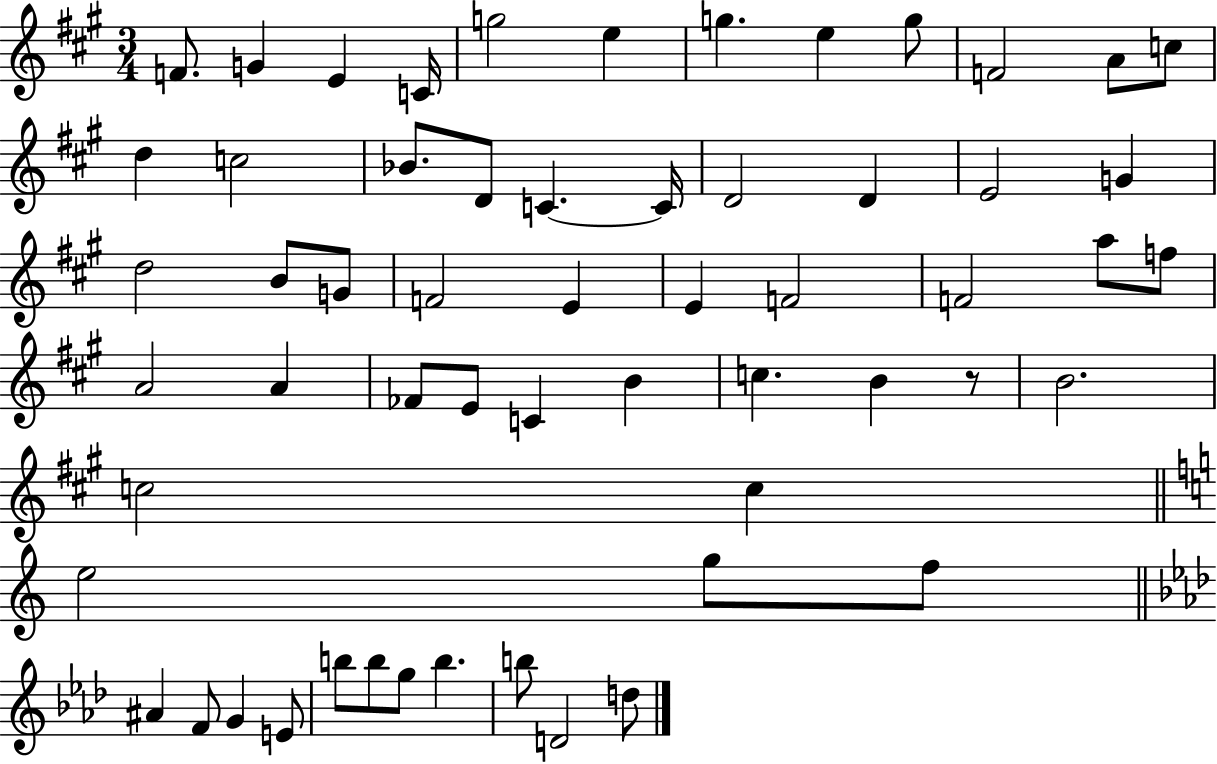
X:1
T:
M:3/4
L:1/8
K:A
=F3/2 =G2 E2 =C/2 | =g4 e2 | =g3 e2 =g | =F4 A =c |
d2 =c4 | _B3/2 D =C3- =C/2 | D4 D2 | E4 =G2 |
d4 B =G | =F4 E2 | E2 =F4 | =F4 a =f |
A4 A2 | _F E =C2 B2 | =c3 B2 z | B6 |
=c4 =c2 ||
K:Am
e4 g f ||
K:Ab
^A2 F G2 =E | =b =b g =b3 | =b =D4 =d |]